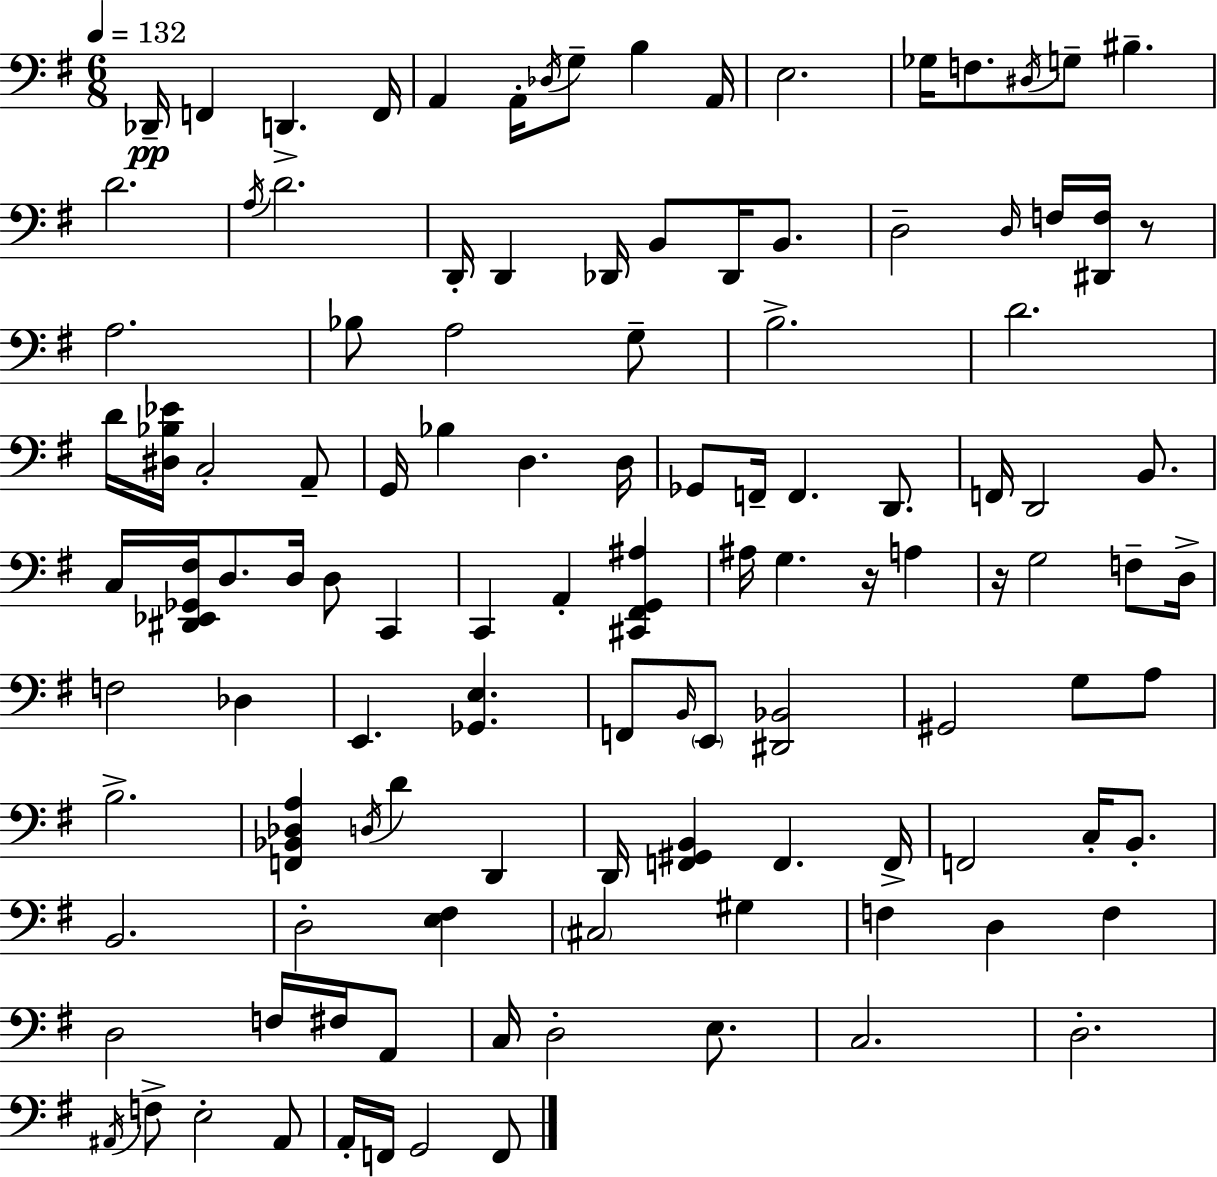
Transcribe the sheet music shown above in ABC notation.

X:1
T:
M:6/8
L:1/8
Q:1/4=132
K:G clef=bass
!pp!!tenuto!_D,,/2 =F,,2 !accent!=D,,3 =F,,/2 | A,,2 .A,,/2 {/_D,/2} !tenuto!G, B,2 A,,/2 | E,6 | _G,/2 =F,3/2 {/^D,/2} !tenuto!=G, !tenuto!^B,3 |
D6 | {/A,/2} D6 | .D,,/2 D,,2 _D,,/2 B,, _D,,/2 B,,3/2 | !tenuto!D,4 {D,/2} =F,/2 [^D,,=F,]/2 z |
A,6 | _B, A,4 !tenuto!G, | !accent!B,6 | D6 |
D/2 [^D,_B,_E]/2 .C,4 !tenuto!A,, | G,,/2 _B,2 D,3 D,/2 | _G,, !tenuto!=F,,/2 =F,,3 D,,3/2 | =F,,/2 D,,4 B,,3/2 |
C,/2 [^D,,_E,,_G,,F,]/2 =D,3/2 =D,/2 =D, C,,2 | C,,2 .A,,2 [^C,,F,,G,,^A,]2 | ^A,/2 G,3 z/2 =A,2 | z/2 G,4 !tenuto!=F, !accent!D,/2 |
=F,4 _D,2 | E,,3 [_G,,E,]3 | =F,, {B,,/2} E,, [^D,,_B,,]4 | ^G,,4 =G, A, |
!accent!B,6 | [=F,,_B,,_D,A,]2 {/=D,/2} =D2 =D,,2 | D,,/2 [=F,,^G,,B,,]2 =F,,3 !accent!=F,,/2 | =F,,4 .C,/2 .B,,3/2 |
B,,6 | .D,4 [E,F,]2 | ^C,4 ^G,2 | =F,2 D,2 =F,2 |
D,4 =F,/2 ^F,/2 A,, | C,/2 .D,4 E,3/2 | C,6 | .D,6 |
{/^A,,/2} !accent!=F, .E,4 ^A,, | .A,,/2 =F,,/2 G,,4 =F,, |]